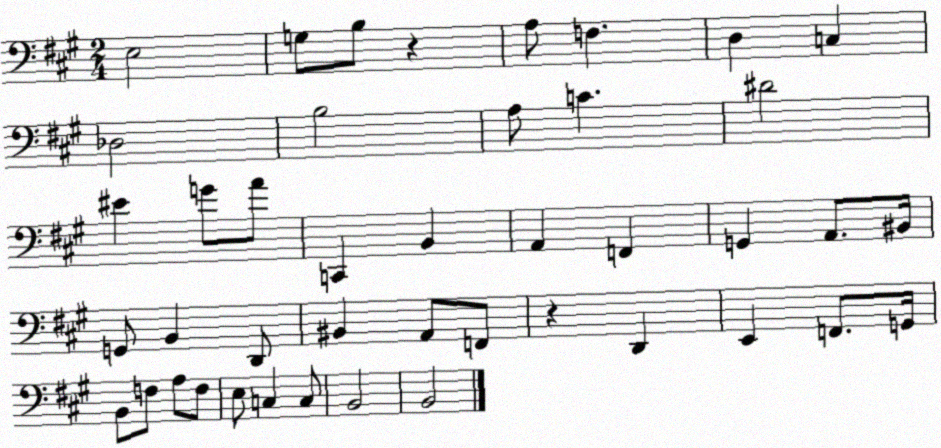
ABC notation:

X:1
T:
M:2/4
L:1/8
K:A clef=bass
E,4 | =G, B, z2 | A, =F,3 | D,2 =C,2 |
_D,4 | B,4 | A, =C3 | ^D4 |
^E2 =G A | =C,,2 B,,2 | A,,2 =F,,2 | =G,,2 A,,3/2 ^B,,/2 |
=G,, B,,2 D,, | ^B,,2 A,, =F,, | z2 D,,2 | E,,2 =F,,3/2 =G,,/2 |
B,, =F, A, =F, | E, =C,2 =C, | B,,4 | B,,4 |]